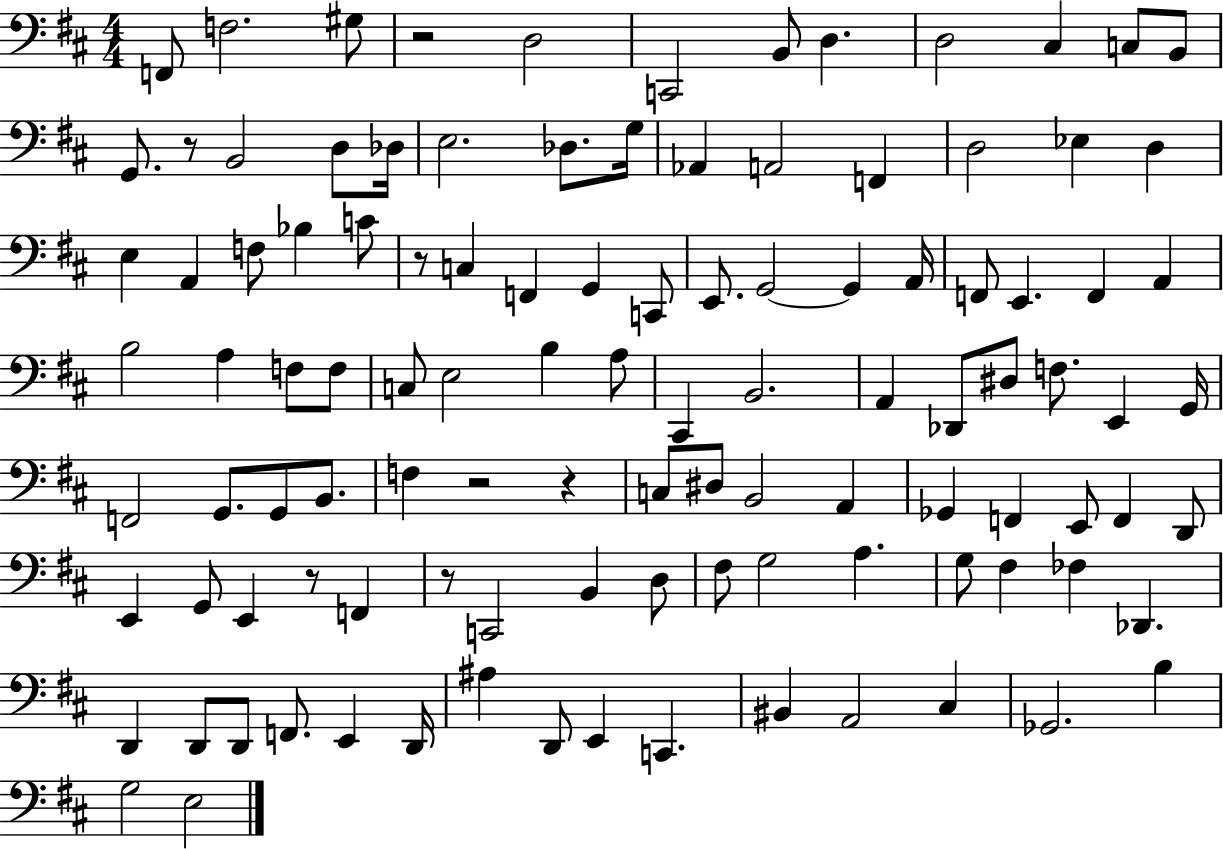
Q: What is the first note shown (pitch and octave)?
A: F2